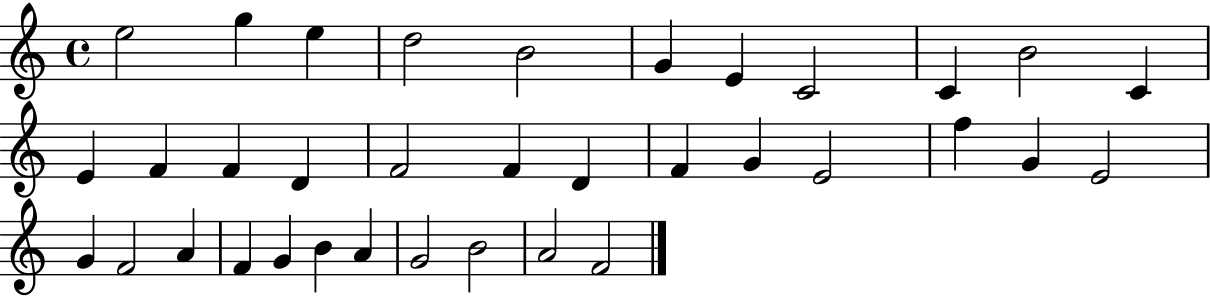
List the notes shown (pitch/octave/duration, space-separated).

E5/h G5/q E5/q D5/h B4/h G4/q E4/q C4/h C4/q B4/h C4/q E4/q F4/q F4/q D4/q F4/h F4/q D4/q F4/q G4/q E4/h F5/q G4/q E4/h G4/q F4/h A4/q F4/q G4/q B4/q A4/q G4/h B4/h A4/h F4/h